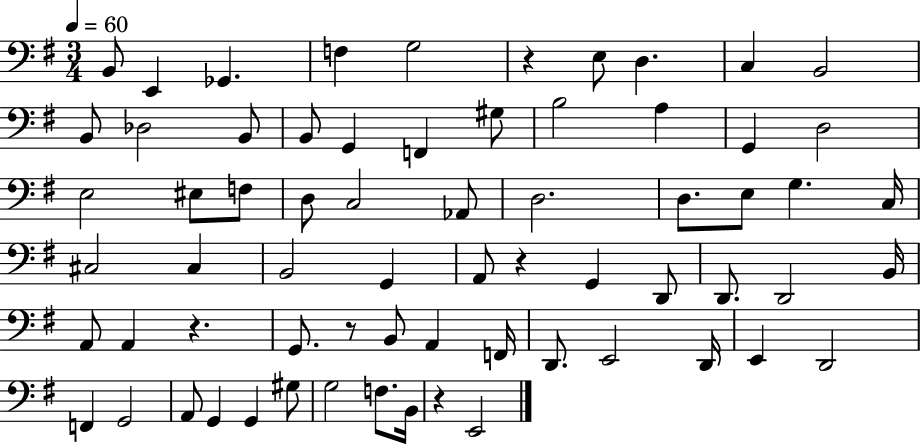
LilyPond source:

{
  \clef bass
  \numericTimeSignature
  \time 3/4
  \key g \major
  \tempo 4 = 60
  b,8 e,4 ges,4. | f4 g2 | r4 e8 d4. | c4 b,2 | \break b,8 des2 b,8 | b,8 g,4 f,4 gis8 | b2 a4 | g,4 d2 | \break e2 eis8 f8 | d8 c2 aes,8 | d2. | d8. e8 g4. c16 | \break cis2 cis4 | b,2 g,4 | a,8 r4 g,4 d,8 | d,8. d,2 b,16 | \break a,8 a,4 r4. | g,8. r8 b,8 a,4 f,16 | d,8. e,2 d,16 | e,4 d,2 | \break f,4 g,2 | a,8 g,4 g,4 gis8 | g2 f8. b,16 | r4 e,2 | \break \bar "|."
}